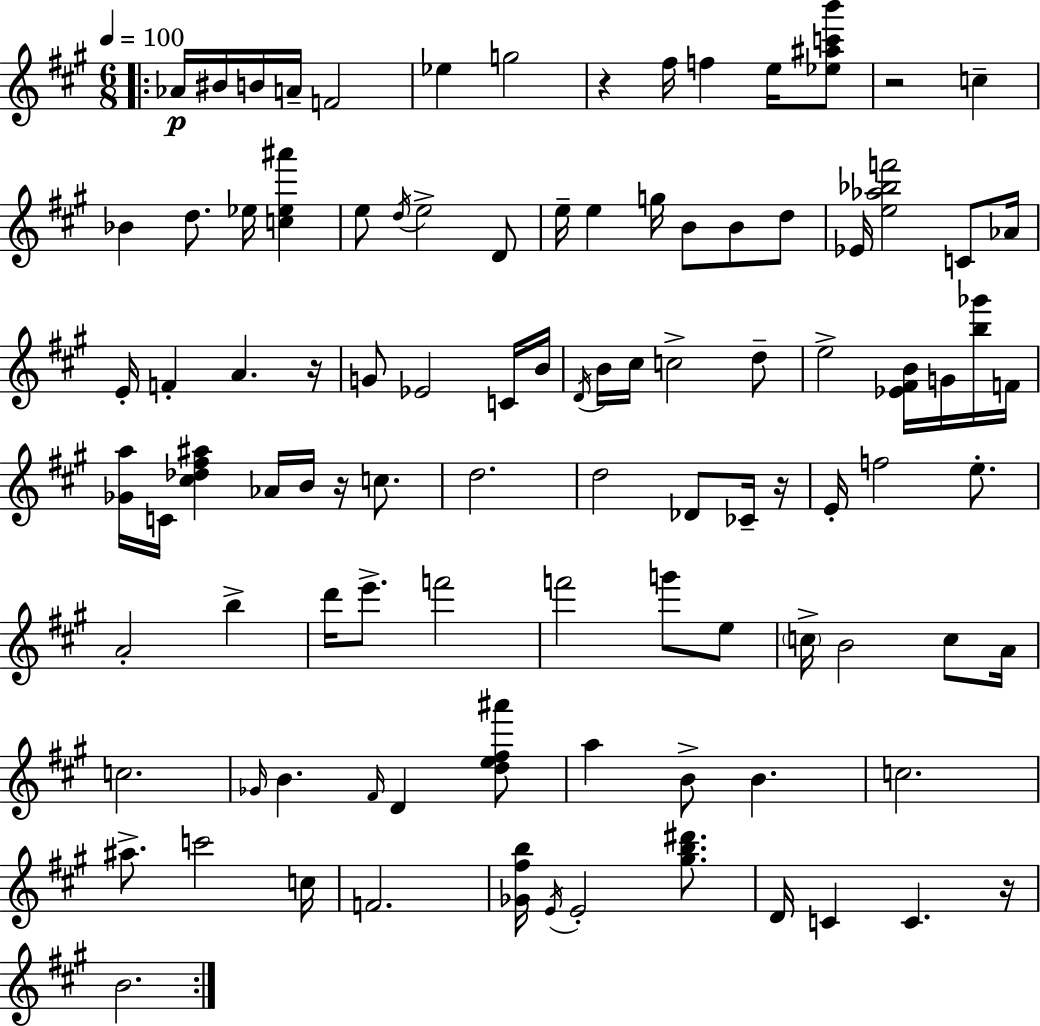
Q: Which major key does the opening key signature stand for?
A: A major